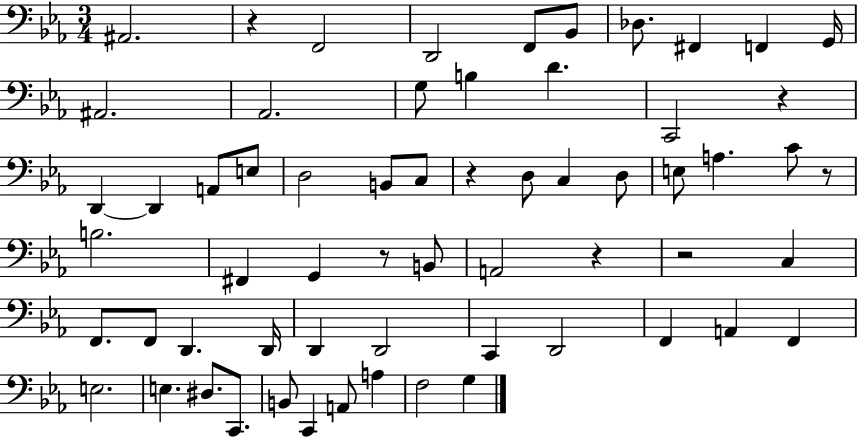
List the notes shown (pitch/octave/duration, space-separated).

A#2/h. R/q F2/h D2/h F2/e Bb2/e Db3/e. F#2/q F2/q G2/s A#2/h. Ab2/h. G3/e B3/q D4/q. C2/h R/q D2/q D2/q A2/e E3/e D3/h B2/e C3/e R/q D3/e C3/q D3/e E3/e A3/q. C4/e R/e B3/h. F#2/q G2/q R/e B2/e A2/h R/q R/h C3/q F2/e. F2/e D2/q. D2/s D2/q D2/h C2/q D2/h F2/q A2/q F2/q E3/h. E3/q. D#3/e. C2/e. B2/e C2/q A2/e A3/q F3/h G3/q